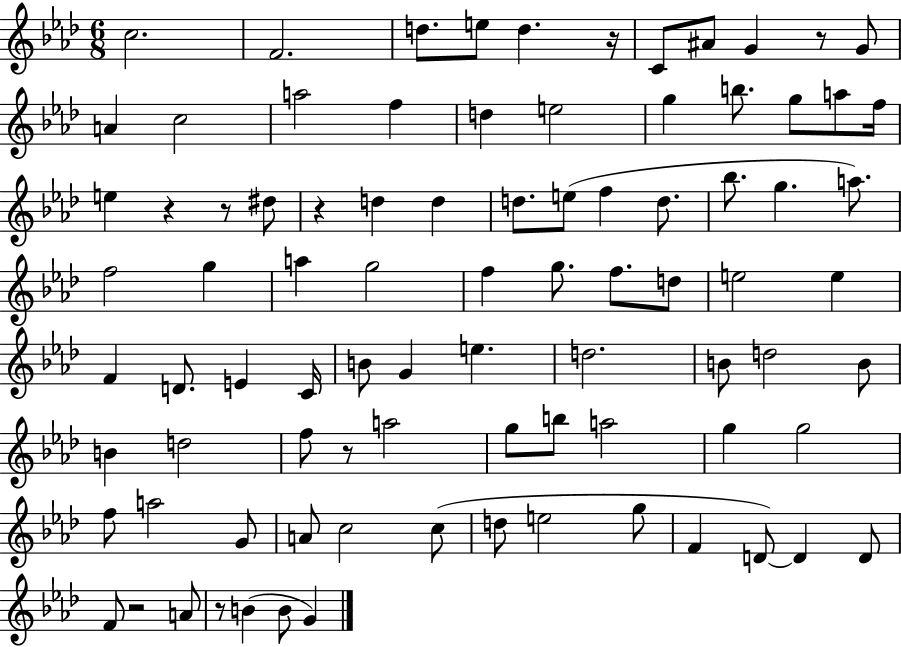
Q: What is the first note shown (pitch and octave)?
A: C5